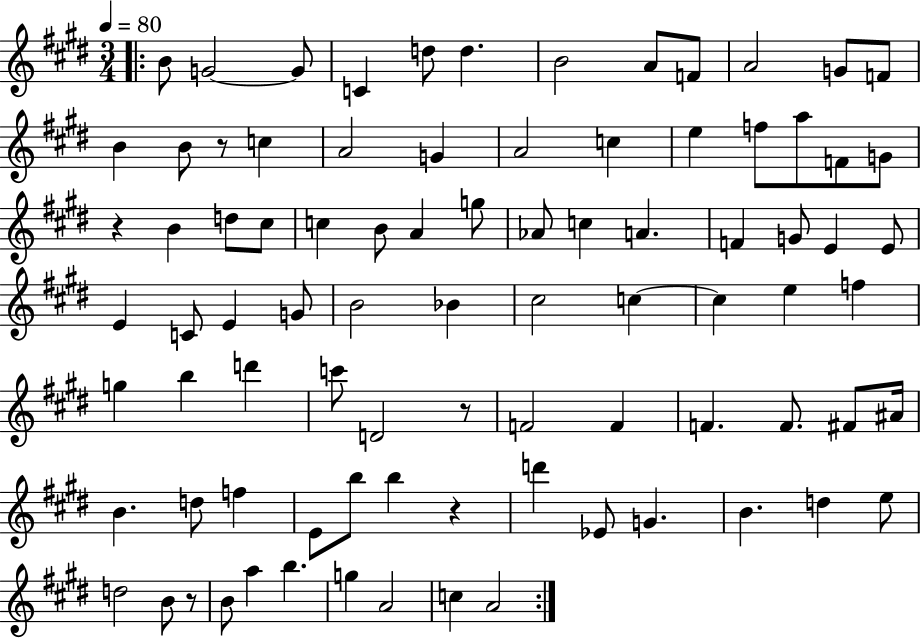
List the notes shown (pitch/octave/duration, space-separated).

B4/e G4/h G4/e C4/q D5/e D5/q. B4/h A4/e F4/e A4/h G4/e F4/e B4/q B4/e R/e C5/q A4/h G4/q A4/h C5/q E5/q F5/e A5/e F4/e G4/e R/q B4/q D5/e C#5/e C5/q B4/e A4/q G5/e Ab4/e C5/q A4/q. F4/q G4/e E4/q E4/e E4/q C4/e E4/q G4/e B4/h Bb4/q C#5/h C5/q C5/q E5/q F5/q G5/q B5/q D6/q C6/e D4/h R/e F4/h F4/q F4/q. F4/e. F#4/e A#4/s B4/q. D5/e F5/q E4/e B5/e B5/q R/q D6/q Eb4/e G4/q. B4/q. D5/q E5/e D5/h B4/e R/e B4/e A5/q B5/q. G5/q A4/h C5/q A4/h